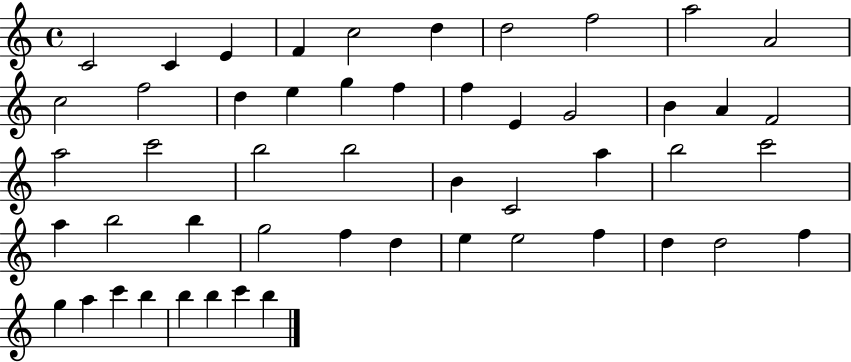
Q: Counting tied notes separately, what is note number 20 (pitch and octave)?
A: B4